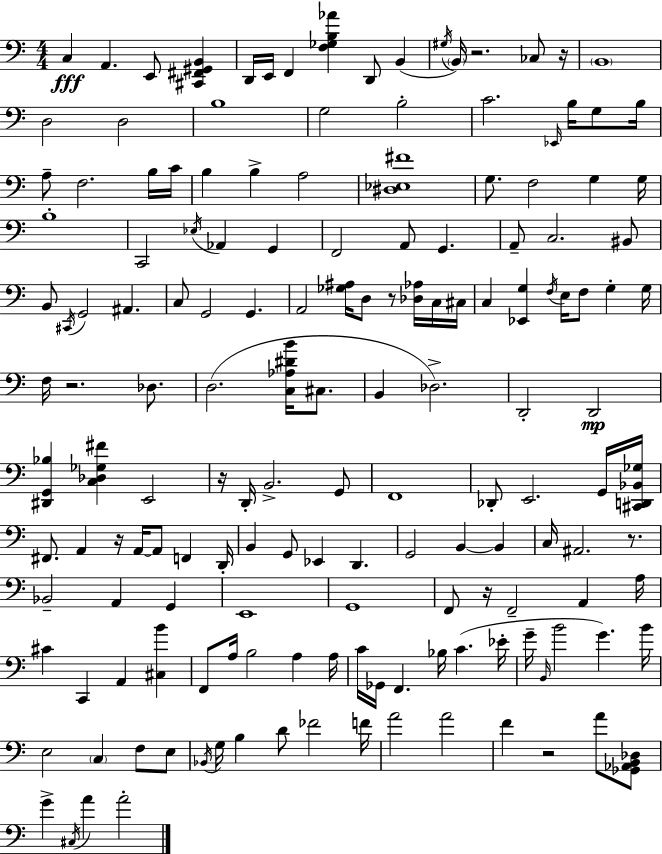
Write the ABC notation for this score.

X:1
T:
M:4/4
L:1/8
K:Am clef=bass
!fff!C,2 A,,3 E,, [^C,,^F,,^G,,B,,]2 | D,,/2 E,,/2 F,,2 [F,_G,B,_A]2 D,, (B,,2 | {/^G,/2} B,,/2) z6 _C, z/2 | B,,8 |
D,4 D,4 | B,8 | G,4 .B,4 | C6 {_E,,/2} B,/2 G, B,/2 |
!tenuto!A, F,6 B,/2 C/2 | B,2 !accent!B,2 A,4 | [^D,_E,^F]8 | G,3/2 F,4 G,2 G,/2 |
.B,8 | C,,4 {/_E,/2} _A,,2 G,,2 | F,,4 A,, G,,3 | !tenuto!A,, C,6 ^B,, |
B,, {/^C,,/2} G,,4 ^A,,3 | C, G,,4 G,,3 | A,,4 [_G,^A,]/2 D, z [_D,_A,]/2 C,/2 ^C,/2 | C,2 [_E,,G,]2 {/F,/2} =E,/2 F, .G,2 G,/2 |
F,/2 z6 _D,3/2 | (D,6 [C,_A,^DB]/2 ^C,3/2 | B,,2 !accent!_D,6) | .D,,4 !mp!D,,4 |
[^D,,G,,_B,]2 [C,_D,_G,^F]2 E,,4 | z/2 .D,,/2 !accent!B,,6 G,, | F,,8 | ._D,, E,,6 G,,/2 [^C,,=D,,_B,,_G,]/2 |
^F,,3/2 A,,2 z/2 A,,/2- A,, =F,,2 .D,,/2 | B,,2 G,, _E,,2 D,,3 | G,,4 B,,2- B,,2 | C,/2 ^A,,6 z3/2 |
!tenuto!_B,,4 A,,2 G,,2 | E,,8 | G,,8 | F,, z/2 !tenuto!F,,4 A,,2 A,/2 |
^C2 =C,,2 A,,2 [^C,B]2 | F,, A,/2 B,4 A,2 A,/2 | C/2 _G,,/2 F,,3 _B,/2 (C3 ._E/2 | !tenuto!G/2 {B,,/2} B4 G3) B/2 |
E,4 C,2 F, E, | {/_B,,/2} G,/2 =B,2 D _F4 =F/2 | A4 A4 | F2 z4 A [_G,,_A,,B,,_D,] |
!accent!G2 {/^C,/2} A2 .A4 |]